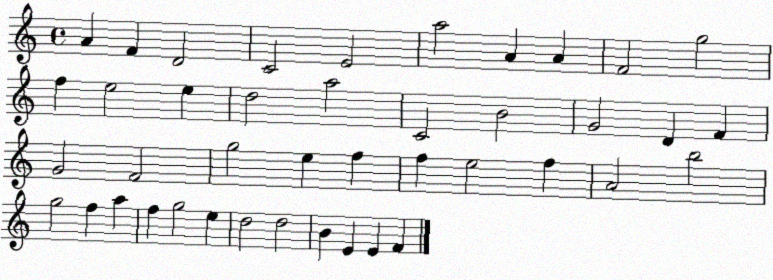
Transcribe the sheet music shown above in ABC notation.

X:1
T:
M:C
L:1/8
K:C
A2 F2 D4 | C4 E4 | a4 A2 A2 | F4 g4 |
f2 e4 e2 | d4 a4 | C4 B4 | G4 D2 F2 |
G4 F4 | g4 e2 f2 | f2 e4 f2 | A4 b4 |
g4 f2 a2 | f2 g4 e2 | d4 d4 | B2 E2 E2 F2 |]